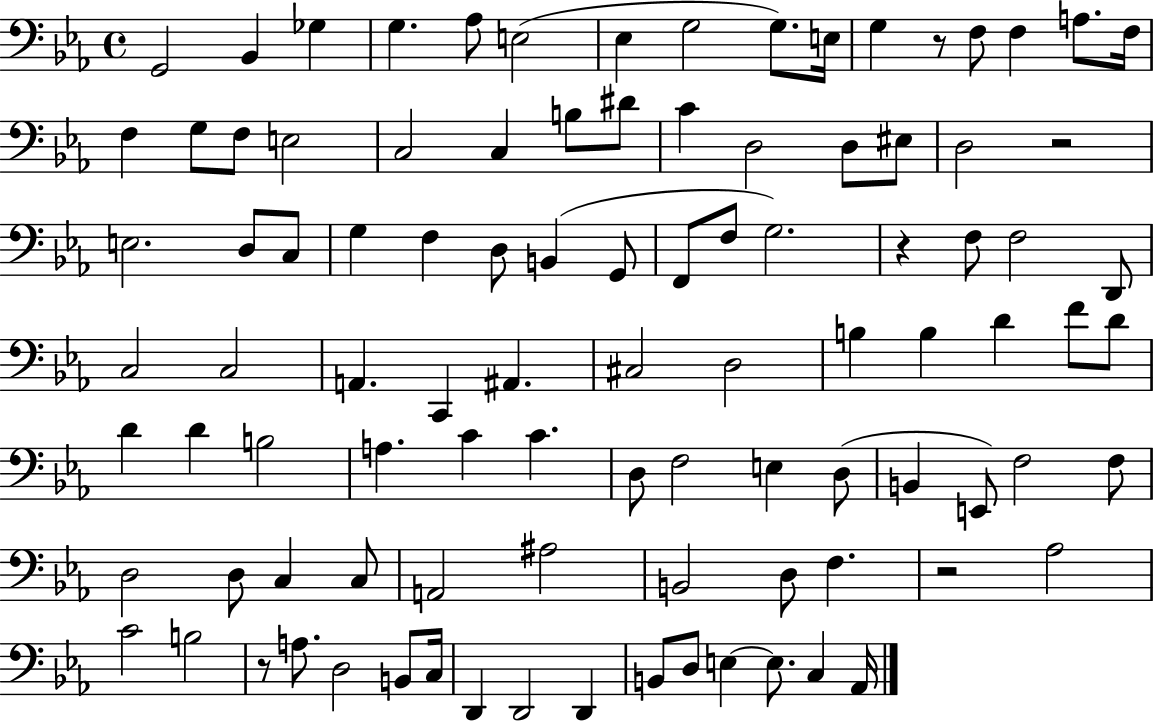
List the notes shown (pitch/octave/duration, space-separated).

G2/h Bb2/q Gb3/q G3/q. Ab3/e E3/h Eb3/q G3/h G3/e. E3/s G3/q R/e F3/e F3/q A3/e. F3/s F3/q G3/e F3/e E3/h C3/h C3/q B3/e D#4/e C4/q D3/h D3/e E#3/e D3/h R/h E3/h. D3/e C3/e G3/q F3/q D3/e B2/q G2/e F2/e F3/e G3/h. R/q F3/e F3/h D2/e C3/h C3/h A2/q. C2/q A#2/q. C#3/h D3/h B3/q B3/q D4/q F4/e D4/e D4/q D4/q B3/h A3/q. C4/q C4/q. D3/e F3/h E3/q D3/e B2/q E2/e F3/h F3/e D3/h D3/e C3/q C3/e A2/h A#3/h B2/h D3/e F3/q. R/h Ab3/h C4/h B3/h R/e A3/e. D3/h B2/e C3/s D2/q D2/h D2/q B2/e D3/e E3/q E3/e. C3/q Ab2/s